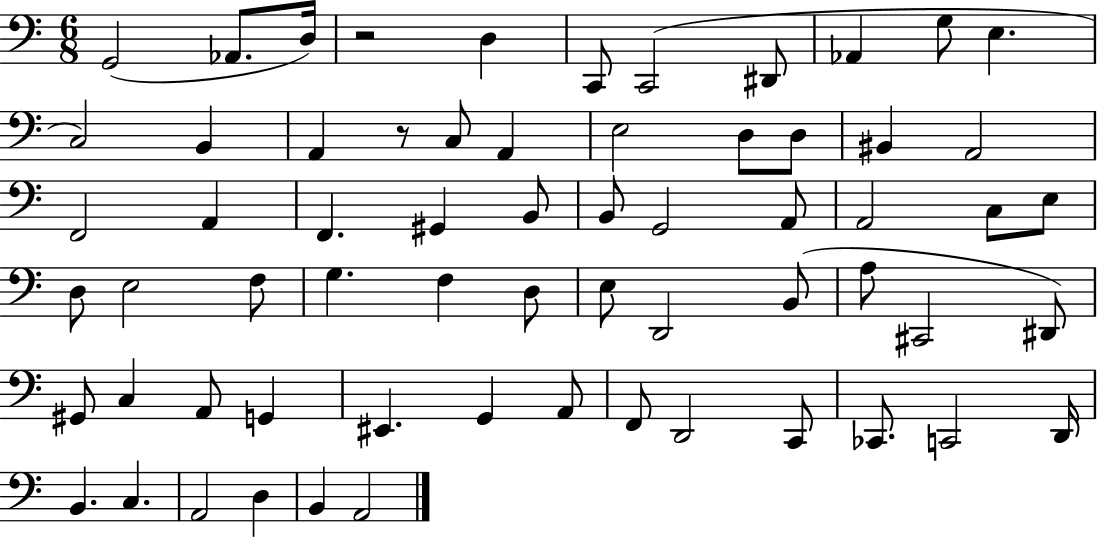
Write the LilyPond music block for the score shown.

{
  \clef bass
  \numericTimeSignature
  \time 6/8
  \key c \major
  g,2( aes,8. d16) | r2 d4 | c,8 c,2( dis,8 | aes,4 g8 e4. | \break c2) b,4 | a,4 r8 c8 a,4 | e2 d8 d8 | bis,4 a,2 | \break f,2 a,4 | f,4. gis,4 b,8 | b,8 g,2 a,8 | a,2 c8 e8 | \break d8 e2 f8 | g4. f4 d8 | e8 d,2 b,8( | a8 cis,2 dis,8) | \break gis,8 c4 a,8 g,4 | eis,4. g,4 a,8 | f,8 d,2 c,8 | ces,8. c,2 d,16 | \break b,4. c4. | a,2 d4 | b,4 a,2 | \bar "|."
}